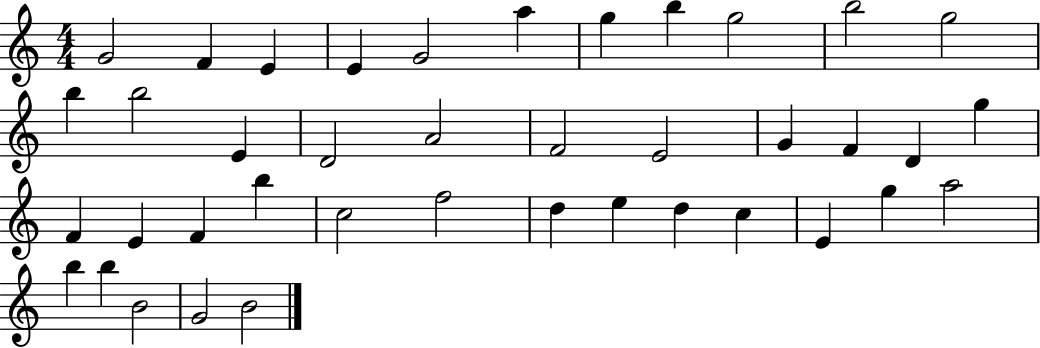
G4/h F4/q E4/q E4/q G4/h A5/q G5/q B5/q G5/h B5/h G5/h B5/q B5/h E4/q D4/h A4/h F4/h E4/h G4/q F4/q D4/q G5/q F4/q E4/q F4/q B5/q C5/h F5/h D5/q E5/q D5/q C5/q E4/q G5/q A5/h B5/q B5/q B4/h G4/h B4/h